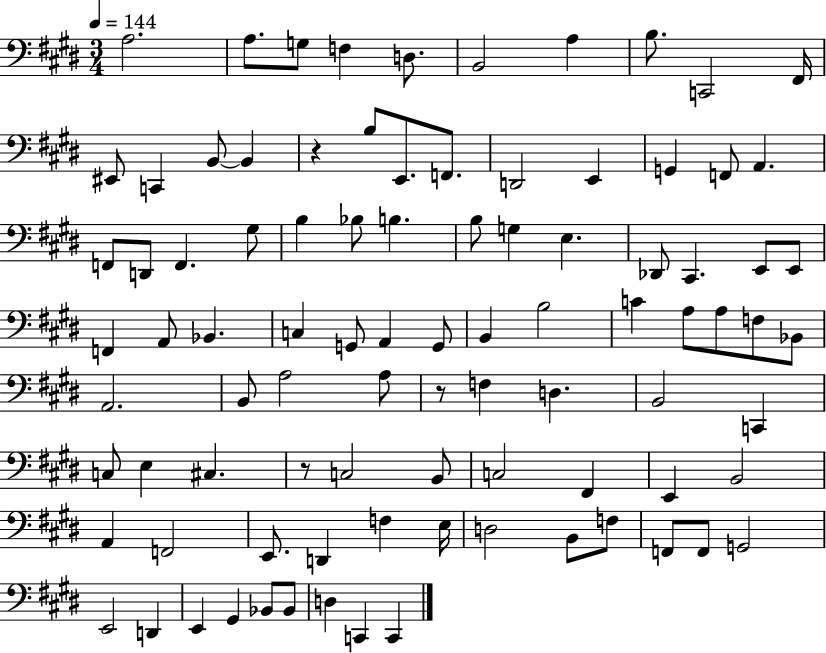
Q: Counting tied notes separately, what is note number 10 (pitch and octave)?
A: F#2